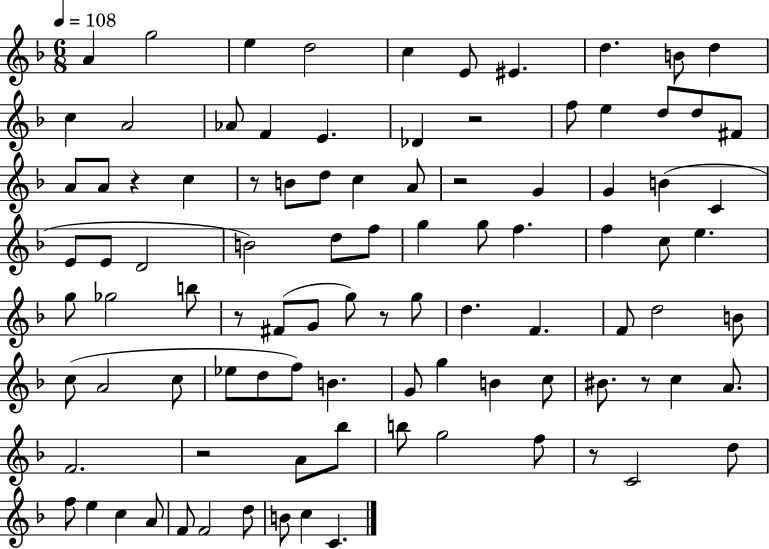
{
  \clef treble
  \numericTimeSignature
  \time 6/8
  \key f \major
  \tempo 4 = 108
  a'4 g''2 | e''4 d''2 | c''4 e'8 eis'4. | d''4. b'8 d''4 | \break c''4 a'2 | aes'8 f'4 e'4. | des'4 r2 | f''8 e''4 d''8 d''8 fis'8 | \break a'8 a'8 r4 c''4 | r8 b'8 d''8 c''4 a'8 | r2 g'4 | g'4 b'4( c'4 | \break e'8 e'8 d'2 | b'2) d''8 f''8 | g''4 g''8 f''4. | f''4 c''8 e''4. | \break g''8 ges''2 b''8 | r8 fis'8( g'8 g''8) r8 g''8 | d''4. f'4. | f'8 d''2 b'8 | \break c''8( a'2 c''8 | ees''8 d''8 f''8) b'4. | g'8 g''4 b'4 c''8 | bis'8. r8 c''4 a'8. | \break f'2. | r2 a'8 bes''8 | b''8 g''2 f''8 | r8 c'2 d''8 | \break f''8 e''4 c''4 a'8 | f'8 f'2 d''8 | b'8 c''4 c'4. | \bar "|."
}